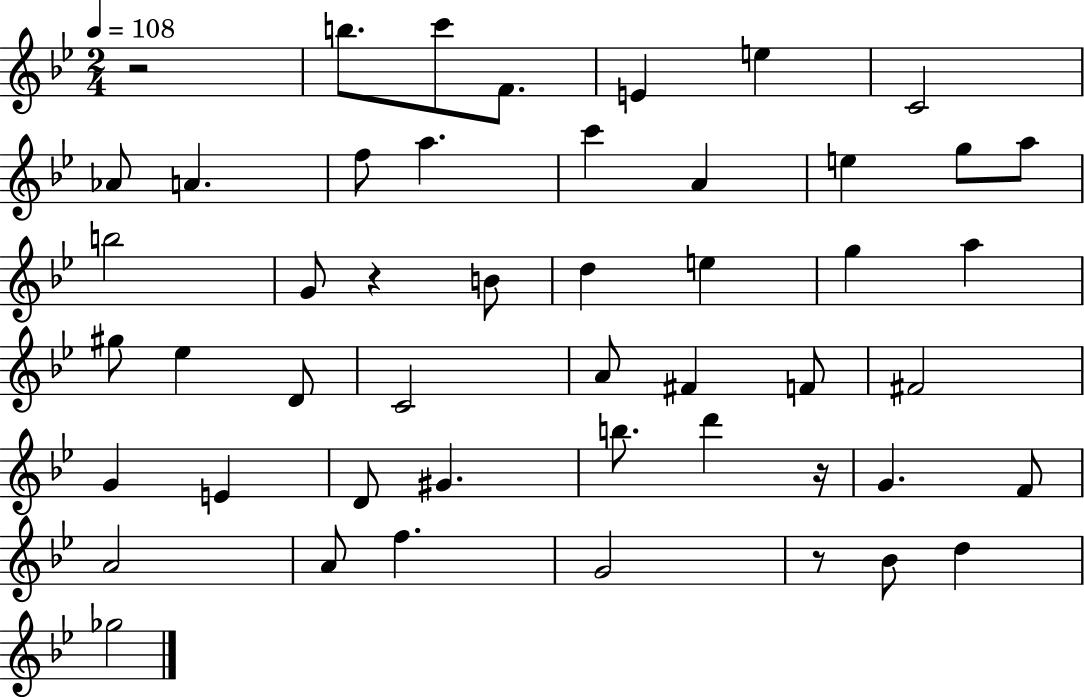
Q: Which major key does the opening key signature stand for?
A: Bb major